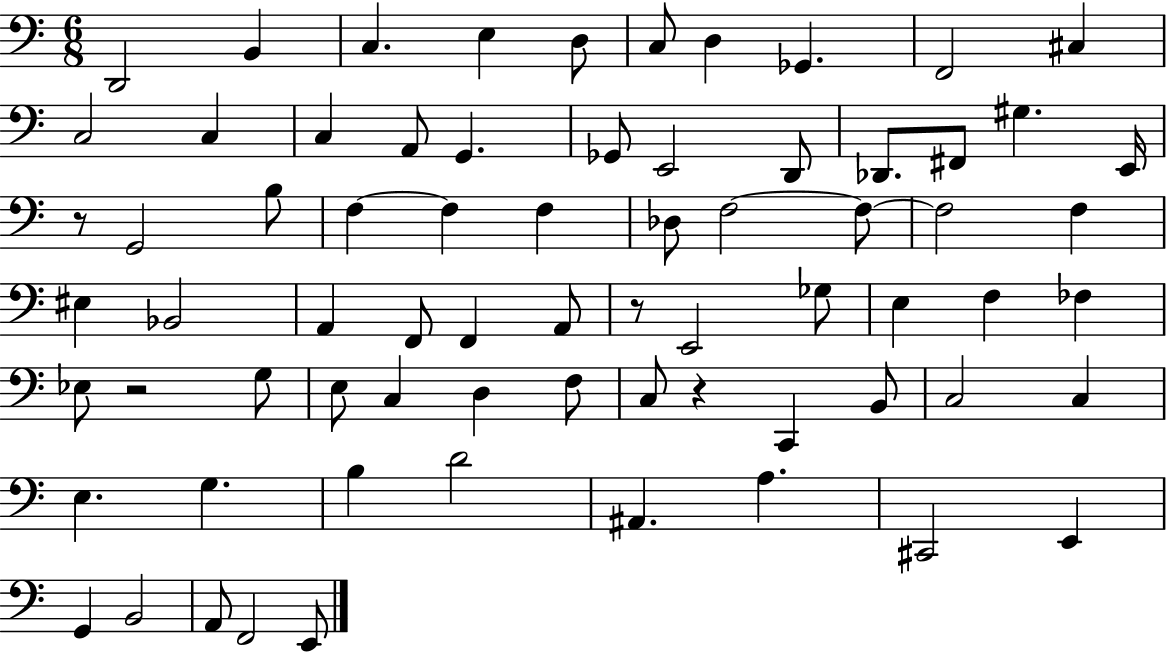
D2/h B2/q C3/q. E3/q D3/e C3/e D3/q Gb2/q. F2/h C#3/q C3/h C3/q C3/q A2/e G2/q. Gb2/e E2/h D2/e Db2/e. F#2/e G#3/q. E2/s R/e G2/h B3/e F3/q F3/q F3/q Db3/e F3/h F3/e F3/h F3/q E#3/q Bb2/h A2/q F2/e F2/q A2/e R/e E2/h Gb3/e E3/q F3/q Fb3/q Eb3/e R/h G3/e E3/e C3/q D3/q F3/e C3/e R/q C2/q B2/e C3/h C3/q E3/q. G3/q. B3/q D4/h A#2/q. A3/q. C#2/h E2/q G2/q B2/h A2/e F2/h E2/e